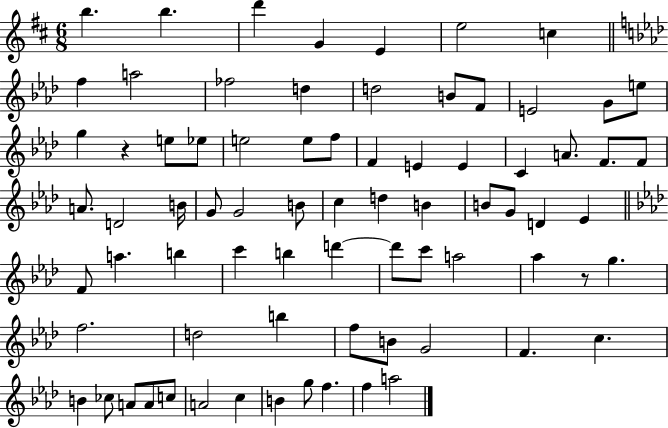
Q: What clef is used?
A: treble